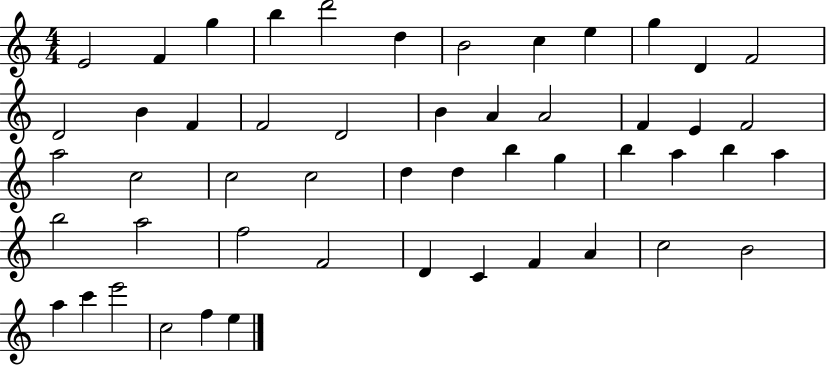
X:1
T:
M:4/4
L:1/8
K:C
E4 F2 g2 | b2 d'4 d2 | B4 c2 e2 | g2 D2 F4 |
D4 B2 F2 | F4 D4 | B2 A2 A4 | F2 E2 F4 |
a4 c4 | c4 c4 | d2 d2 b2 g2 | b2 a2 b2 a2 |
b4 a4 | f4 F4 | D2 C2 F2 A2 | c4 B4 |
a2 c'2 e'4 | c4 f2 e2 |]